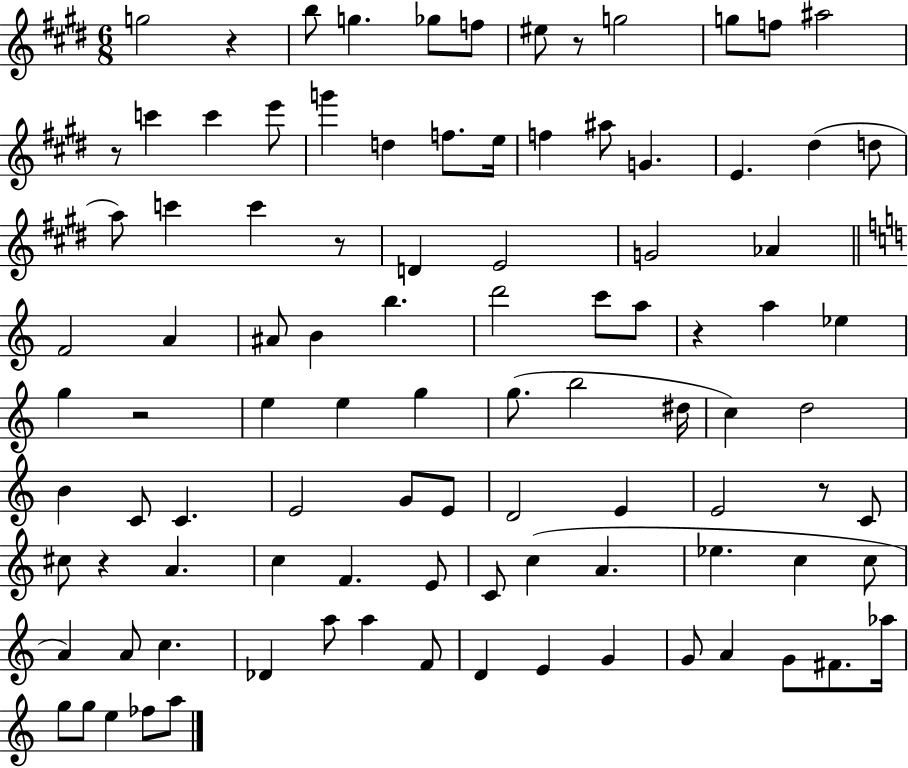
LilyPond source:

{
  \clef treble
  \numericTimeSignature
  \time 6/8
  \key e \major
  g''2 r4 | b''8 g''4. ges''8 f''8 | eis''8 r8 g''2 | g''8 f''8 ais''2 | \break r8 c'''4 c'''4 e'''8 | g'''4 d''4 f''8. e''16 | f''4 ais''8 g'4. | e'4. dis''4( d''8 | \break a''8) c'''4 c'''4 r8 | d'4 e'2 | g'2 aes'4 | \bar "||" \break \key c \major f'2 a'4 | ais'8 b'4 b''4. | d'''2 c'''8 a''8 | r4 a''4 ees''4 | \break g''4 r2 | e''4 e''4 g''4 | g''8.( b''2 dis''16 | c''4) d''2 | \break b'4 c'8 c'4. | e'2 g'8 e'8 | d'2 e'4 | e'2 r8 c'8 | \break cis''8 r4 a'4. | c''4 f'4. e'8 | c'8 c''4( a'4. | ees''4. c''4 c''8 | \break a'4) a'8 c''4. | des'4 a''8 a''4 f'8 | d'4 e'4 g'4 | g'8 a'4 g'8 fis'8. aes''16 | \break g''8 g''8 e''4 fes''8 a''8 | \bar "|."
}